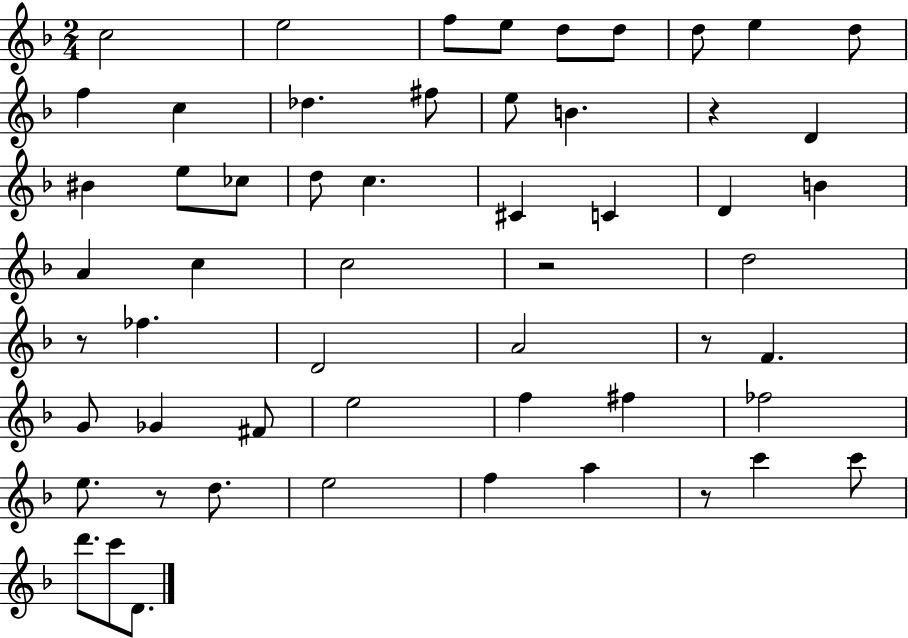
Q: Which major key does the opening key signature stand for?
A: F major